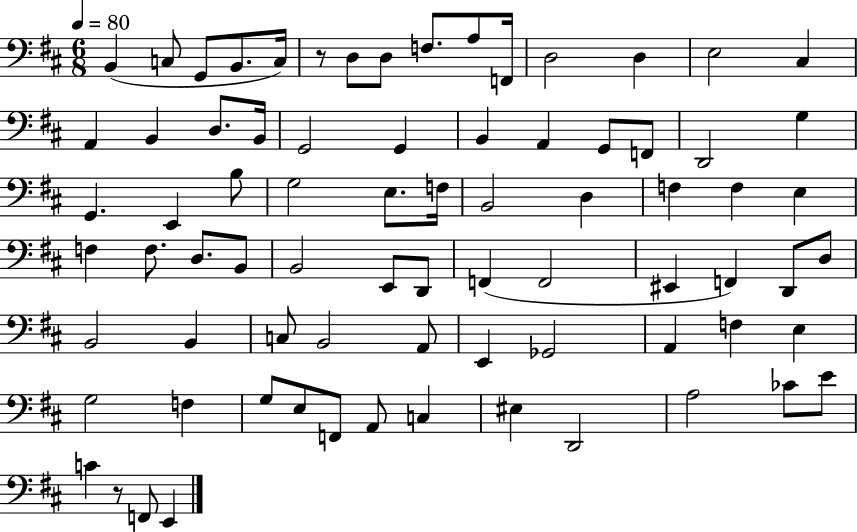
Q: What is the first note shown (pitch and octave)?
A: B2